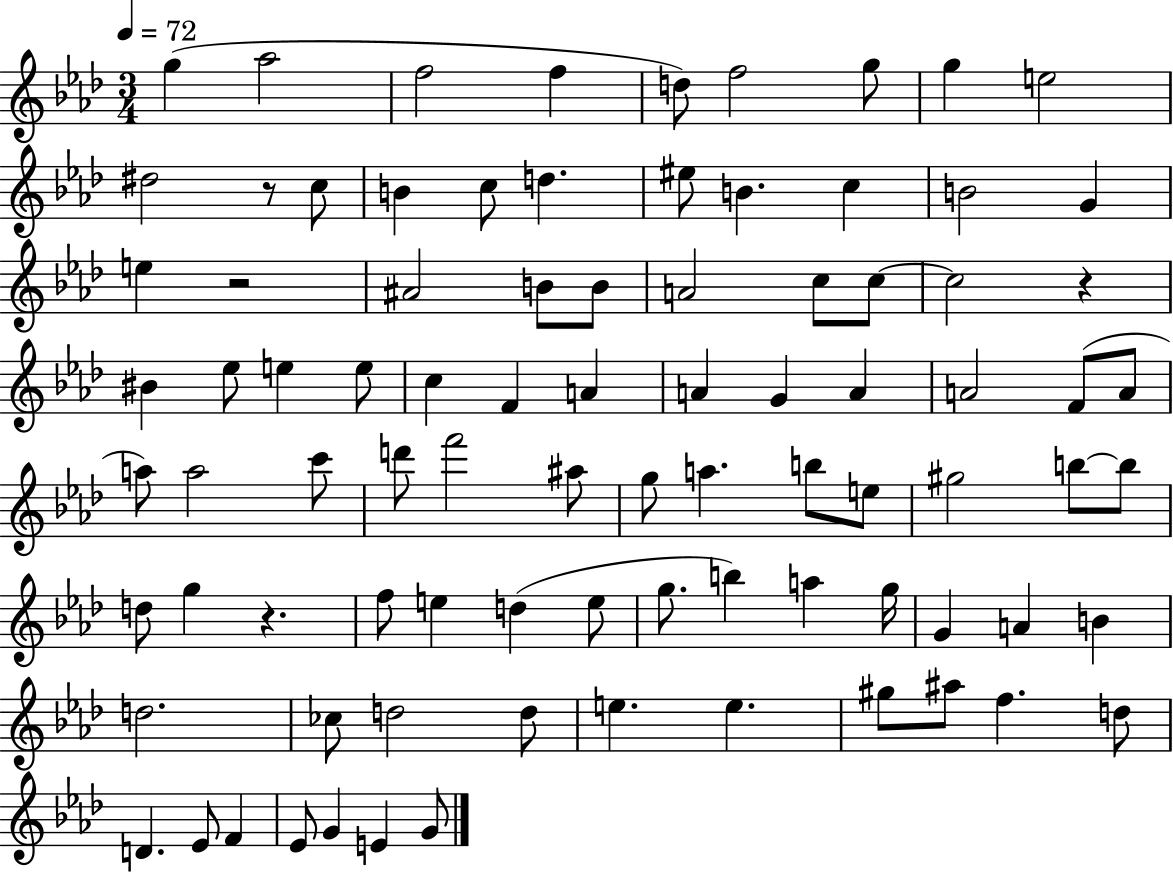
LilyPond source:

{
  \clef treble
  \numericTimeSignature
  \time 3/4
  \key aes \major
  \tempo 4 = 72
  g''4( aes''2 | f''2 f''4 | d''8) f''2 g''8 | g''4 e''2 | \break dis''2 r8 c''8 | b'4 c''8 d''4. | eis''8 b'4. c''4 | b'2 g'4 | \break e''4 r2 | ais'2 b'8 b'8 | a'2 c''8 c''8~ | c''2 r4 | \break bis'4 ees''8 e''4 e''8 | c''4 f'4 a'4 | a'4 g'4 a'4 | a'2 f'8( a'8 | \break a''8) a''2 c'''8 | d'''8 f'''2 ais''8 | g''8 a''4. b''8 e''8 | gis''2 b''8~ b''8 | \break d''8 g''4 r4. | f''8 e''4 d''4( e''8 | g''8. b''4) a''4 g''16 | g'4 a'4 b'4 | \break d''2. | ces''8 d''2 d''8 | e''4. e''4. | gis''8 ais''8 f''4. d''8 | \break d'4. ees'8 f'4 | ees'8 g'4 e'4 g'8 | \bar "|."
}